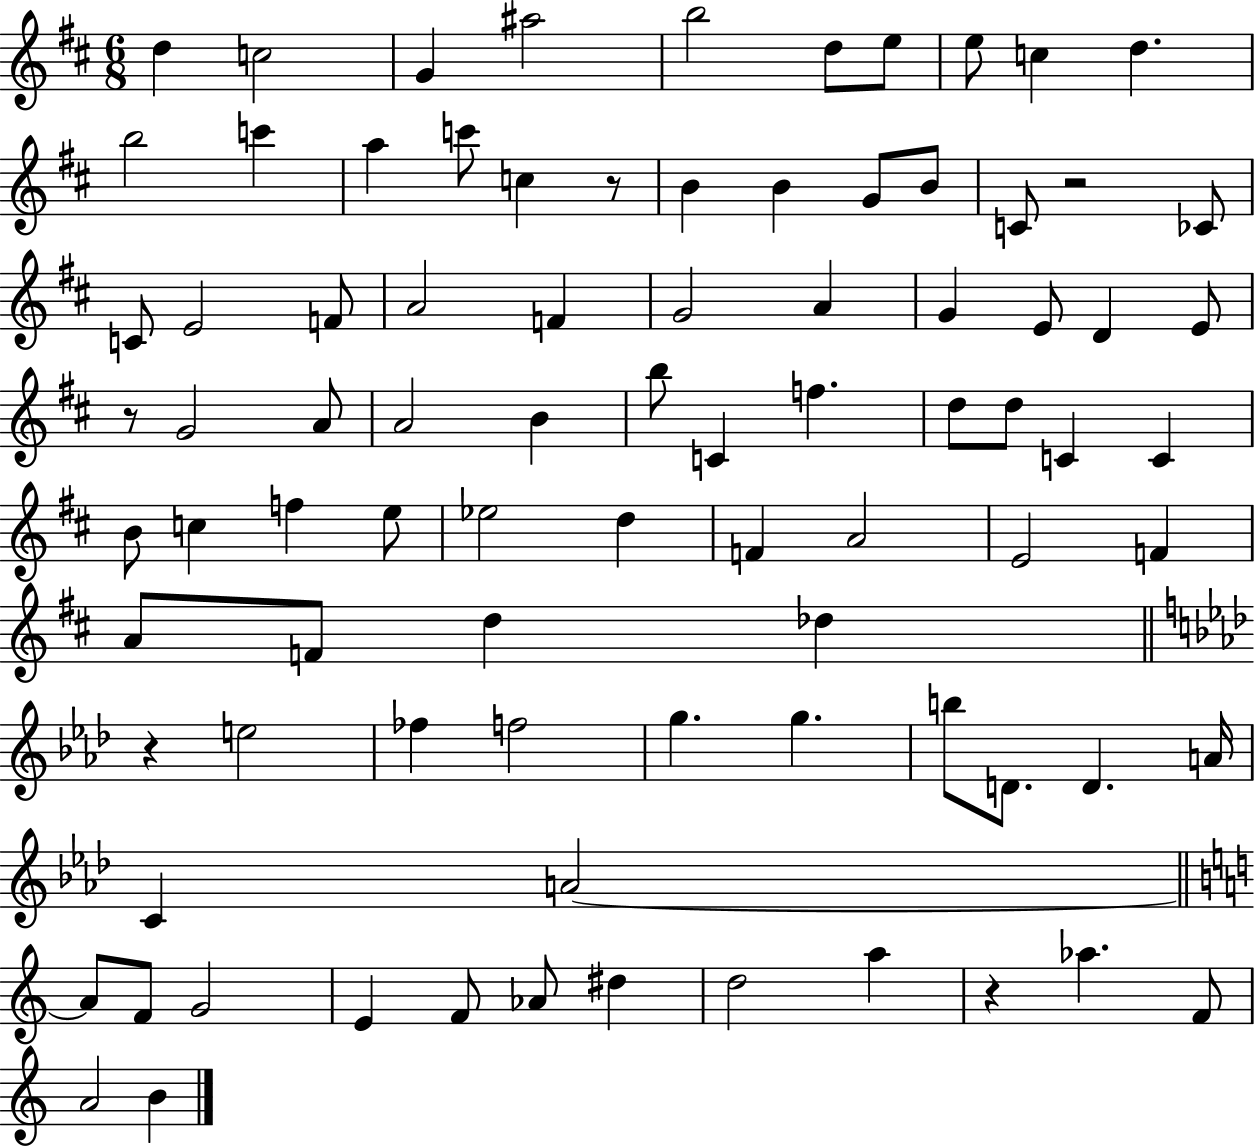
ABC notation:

X:1
T:
M:6/8
L:1/8
K:D
d2 =c4 | G2 ^a4 | b4 d e | e =c2 d3 |
b4 =c'2 | a2 =c' =c2 z | B2 B2 G B | =C z4 _C |
=C E4 =F | A4 =F2 | G4 A2 | G2 E D2 E |
z G4 A | A4 B2 | b =C2 =f3 | d d =C2 =C2 |
B =c2 =f2 e | _e4 d2 | =F2 A4 | E4 =F2 |
A =F d2 _d2 ||
K:Ab
z2 =e4 | _f2 =f4 | g3 g3 | =b =D3/2 =D3 =A/2 |
C2 =A4- ||
K:C
A F G4 | E2 F _A ^d2 | d4 a2 | z2 _a3 F |
A4 B2 |]